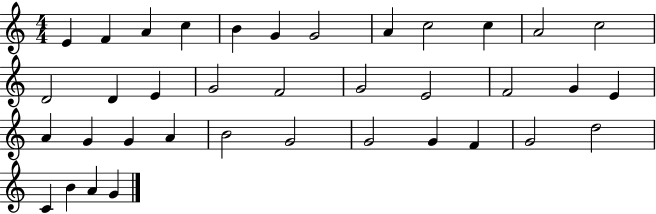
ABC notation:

X:1
T:
M:4/4
L:1/8
K:C
E2 F2 A2 c2 | B2 G2 G4 | A2 c4 c2 | A4 c4 |
D4 D2 E2 | G4 F4 | G4 E4 | F4 G2 E2 |
A2 G2 G2 A2 | B4 G4 | G4 G2 F2 | G4 d4 |
C2 B2 A2 G2 |]